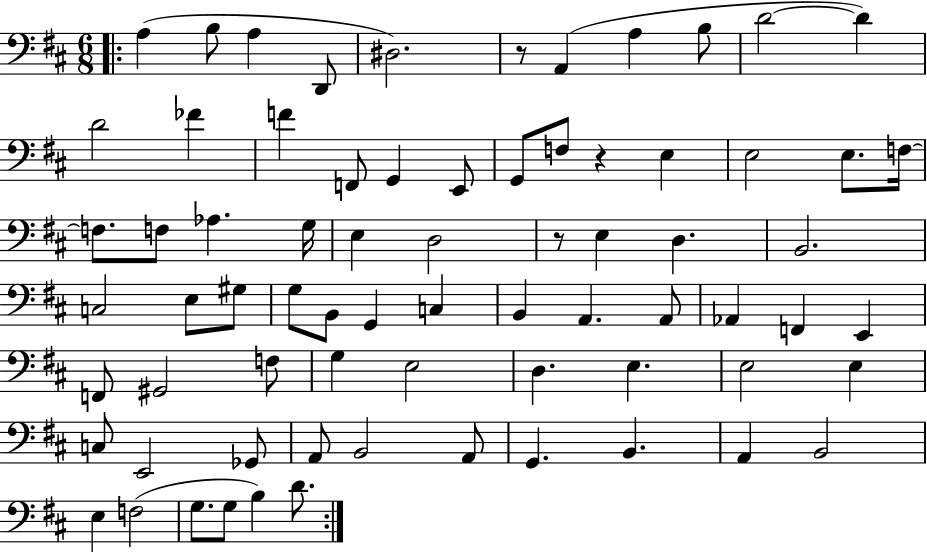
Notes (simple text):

A3/q B3/e A3/q D2/e D#3/h. R/e A2/q A3/q B3/e D4/h D4/q D4/h Fb4/q F4/q F2/e G2/q E2/e G2/e F3/e R/q E3/q E3/h E3/e. F3/s F3/e. F3/e Ab3/q. G3/s E3/q D3/h R/e E3/q D3/q. B2/h. C3/h E3/e G#3/e G3/e B2/e G2/q C3/q B2/q A2/q. A2/e Ab2/q F2/q E2/q F2/e G#2/h F3/e G3/q E3/h D3/q. E3/q. E3/h E3/q C3/e E2/h Gb2/e A2/e B2/h A2/e G2/q. B2/q. A2/q B2/h E3/q F3/h G3/e. G3/e B3/q D4/e.